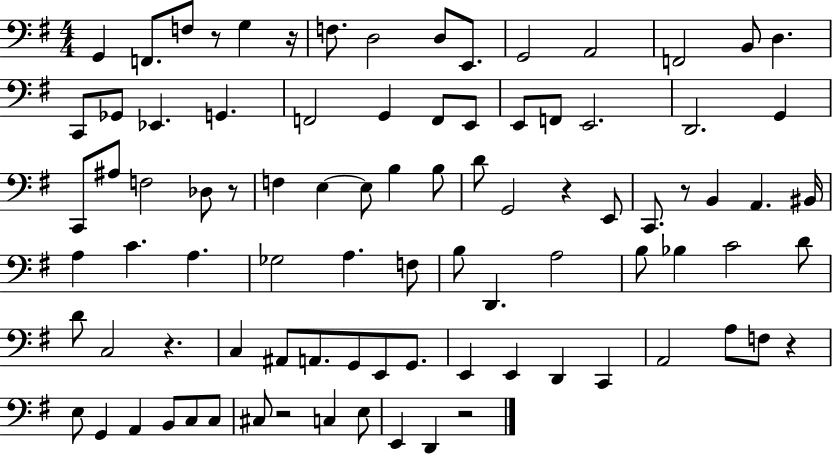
G2/q F2/e. F3/e R/e G3/q R/s F3/e. D3/h D3/e E2/e. G2/h A2/h F2/h B2/e D3/q. C2/e Gb2/e Eb2/q. G2/q. F2/h G2/q F2/e E2/e E2/e F2/e E2/h. D2/h. G2/q C2/e A#3/e F3/h Db3/e R/e F3/q E3/q E3/e B3/q B3/e D4/e G2/h R/q E2/e C2/e. R/e B2/q A2/q. B#2/s A3/q C4/q. A3/q. Gb3/h A3/q. F3/e B3/e D2/q. A3/h B3/e Bb3/q C4/h D4/e D4/e C3/h R/q. C3/q A#2/e A2/e. G2/e E2/e G2/e. E2/q E2/q D2/q C2/q A2/h A3/e F3/e R/q E3/e G2/q A2/q B2/e C3/e C3/e C#3/e R/h C3/q E3/e E2/q D2/q R/h